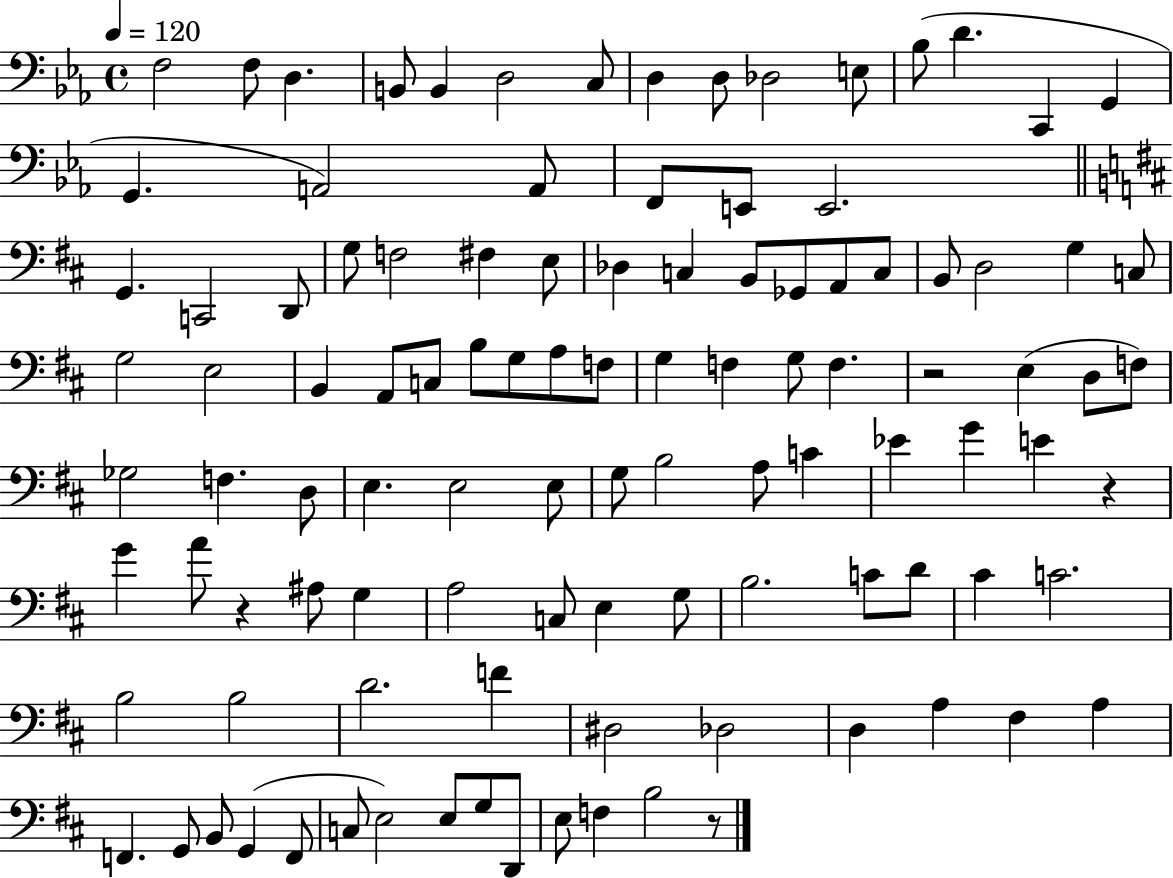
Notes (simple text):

F3/h F3/e D3/q. B2/e B2/q D3/h C3/e D3/q D3/e Db3/h E3/e Bb3/e D4/q. C2/q G2/q G2/q. A2/h A2/e F2/e E2/e E2/h. G2/q. C2/h D2/e G3/e F3/h F#3/q E3/e Db3/q C3/q B2/e Gb2/e A2/e C3/e B2/e D3/h G3/q C3/e G3/h E3/h B2/q A2/e C3/e B3/e G3/e A3/e F3/e G3/q F3/q G3/e F3/q. R/h E3/q D3/e F3/e Gb3/h F3/q. D3/e E3/q. E3/h E3/e G3/e B3/h A3/e C4/q Eb4/q G4/q E4/q R/q G4/q A4/e R/q A#3/e G3/q A3/h C3/e E3/q G3/e B3/h. C4/e D4/e C#4/q C4/h. B3/h B3/h D4/h. F4/q D#3/h Db3/h D3/q A3/q F#3/q A3/q F2/q. G2/e B2/e G2/q F2/e C3/e E3/h E3/e G3/e D2/e E3/e F3/q B3/h R/e